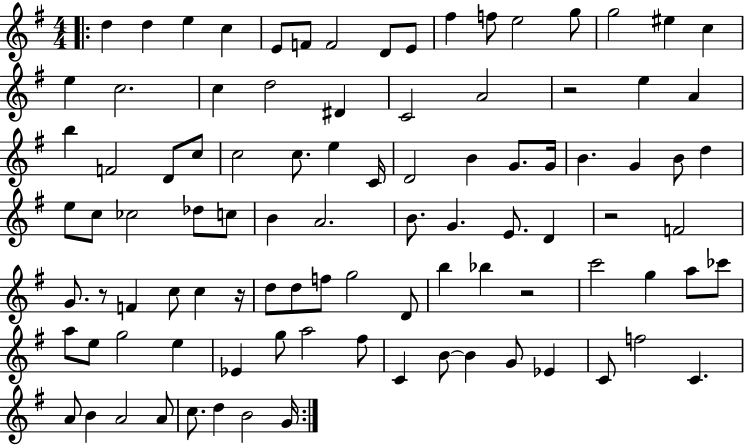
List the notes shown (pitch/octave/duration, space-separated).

D5/q D5/q E5/q C5/q E4/e F4/e F4/h D4/e E4/e F#5/q F5/e E5/h G5/e G5/h E#5/q C5/q E5/q C5/h. C5/q D5/h D#4/q C4/h A4/h R/h E5/q A4/q B5/q F4/h D4/e C5/e C5/h C5/e. E5/q C4/s D4/h B4/q G4/e. G4/s B4/q. G4/q B4/e D5/q E5/e C5/e Cb5/h Db5/e C5/e B4/q A4/h. B4/e. G4/q. E4/e. D4/q R/h F4/h G4/e. R/e F4/q C5/e C5/q R/s D5/e D5/e F5/e G5/h D4/e B5/q Bb5/q R/h C6/h G5/q A5/e Cb6/e A5/e E5/e G5/h E5/q Eb4/q G5/e A5/h F#5/e C4/q B4/e B4/q G4/e Eb4/q C4/e F5/h C4/q. A4/e B4/q A4/h A4/e C5/e. D5/q B4/h G4/s